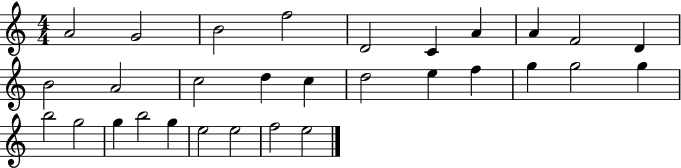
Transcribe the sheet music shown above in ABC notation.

X:1
T:
M:4/4
L:1/8
K:C
A4 G4 | B4 f4 | D4 C2 A2 | A2 F4 D2 |
B4 A4 | c4 d2 c2 | d4 e2 f2 | g2 g4 g2 |
b4 g4 | g2 b4 g2 | e4 e4 | f4 e4 |]